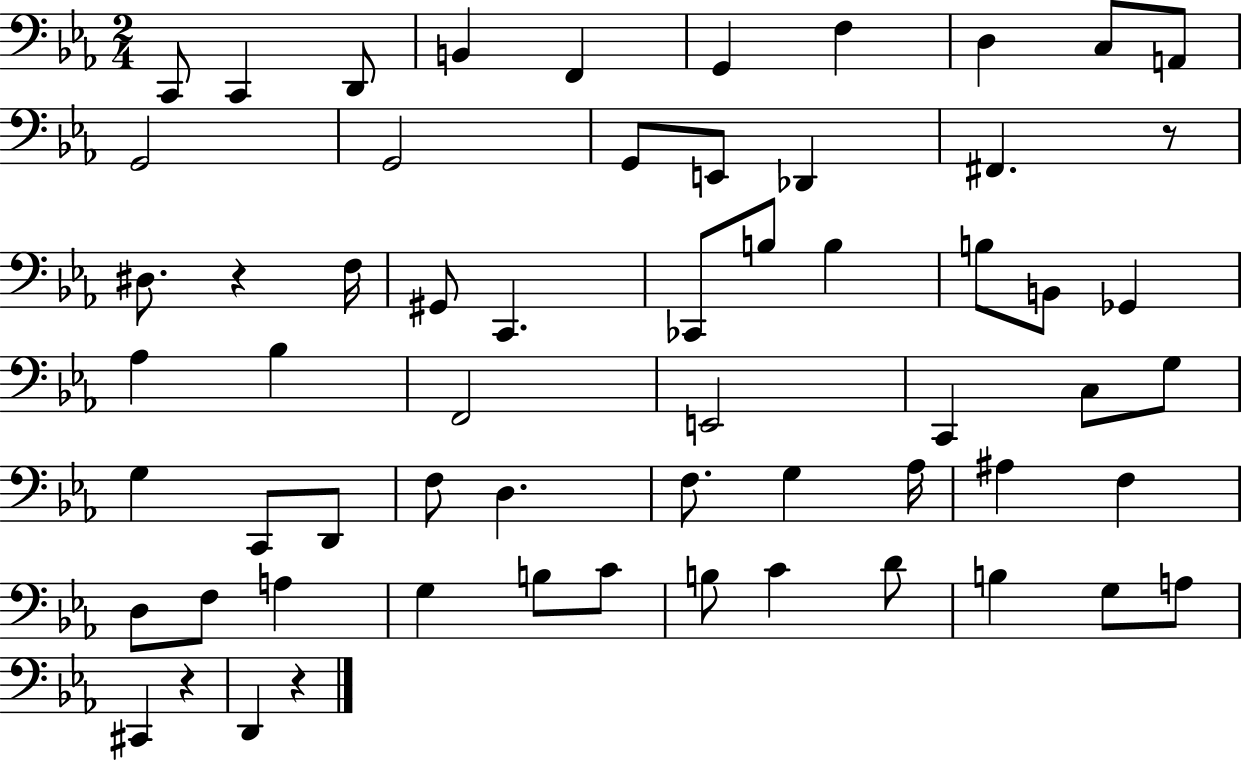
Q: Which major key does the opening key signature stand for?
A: Eb major